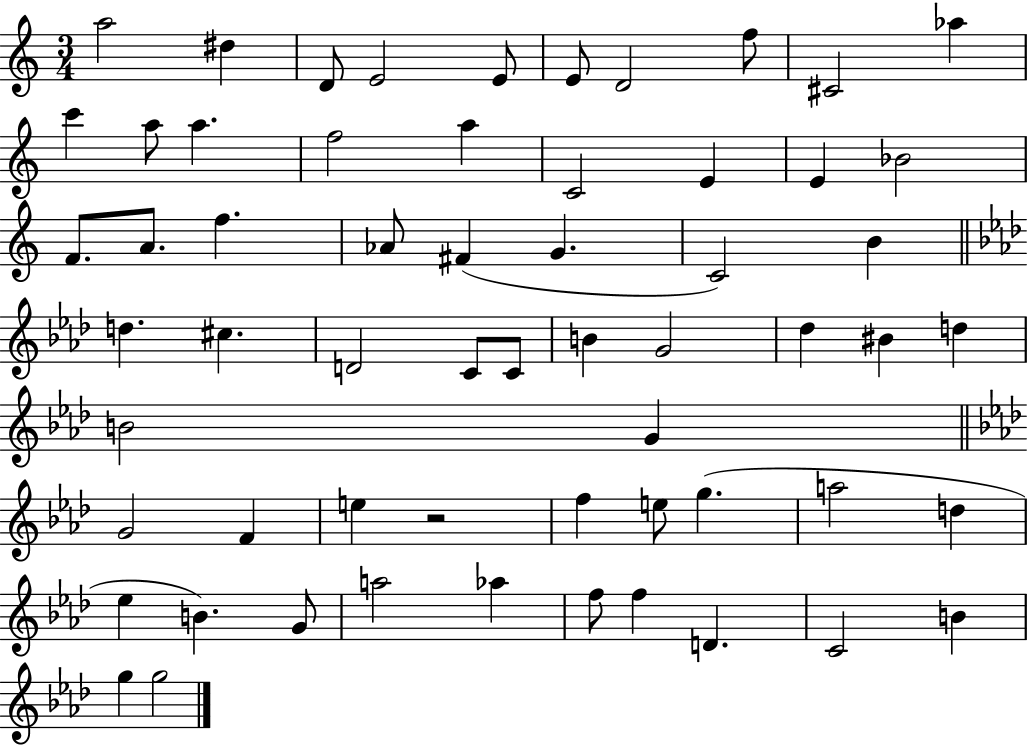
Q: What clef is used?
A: treble